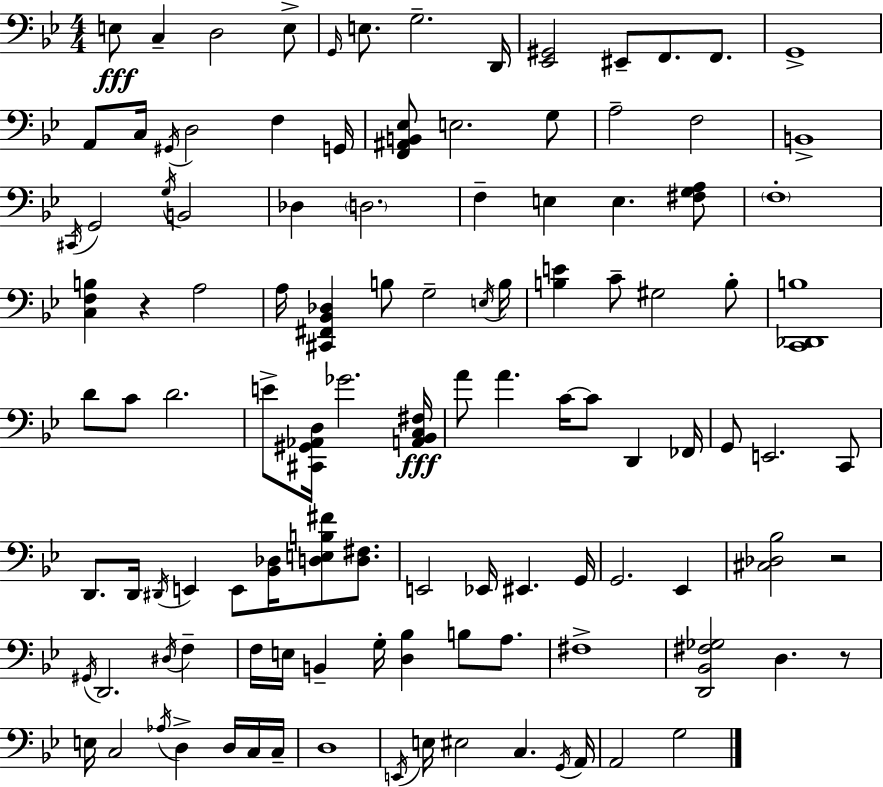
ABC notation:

X:1
T:
M:4/4
L:1/8
K:Gm clef=bass
!fff!=E, !tenuto!C,2 D,4 !accent!=E, | {G,,/2} =E,3/2 !tenuto!G,6 D,,/2 | [E,,^G,,]4 !tenuto!^E,, F,,3/2 F,,3/2 | !accent!G,,8 |
A,, C,/2 {/^G,,/2} D,4 F,2 =G,,/2 | [F,,^A,,=B,,E,] =E,6 G, | !tenuto!A,4 F,4 | !accent!=B,,8 |
{/^C,,/2} G,,4 {/G,/2} =B,,4 | _D,2 =D,6 | !tenuto!F,2 =E,2 =E,3 [^F,G,A,] | .F,8 |
[C,F,=B,]2 z2 A,4 | A,/2 [^C,,^F,,B,,_D,]2 =B, !tenuto!G,4 {/=E,/2} =B,/2 | [=B,=E]2 !tenuto!C ^G,4 .=B, | [C,,_D,,=B,]8 |
D C D6 | !accent!=E [^C,,^G,,_A,,D,]/2 _G6 !fff![=A,,B,,=C,^F,]/2 | A A3 C/2- C D,,2 _F,,/2 | G,, =E,,6 C,, |
D,,3/2 D,,/2 {/^D,,/2} =E,,2 =E,, [B,,_D,]/2 [=D,=E,=B,^F] [=D,^F,]3/2 | =E,,4 _E,,/2 ^E,,3 G,,/2 | G,,6 E,,2 | [^C,_D,B,]4 z4 |
{/^G,,/2} D,,6 {/^D,/2} !tenuto!F,2 | F,/2 =E,/2 !tenuto!=B,,2 .G,/2 [D,_B,]2 =B, A,3/2 | !accent!^F,8 | [D,,B,,^F,_G,]4 D,3 z |
=E,/2 C,4 {/_A,/2} !accent!D,2 D,/2 C,/2 !tenuto!C,/2 | D,8 | {/=E,,/2} =E,/2 ^E,4 C,3 {/G,,/2} A,,/2 | A,,4 G,4 |]